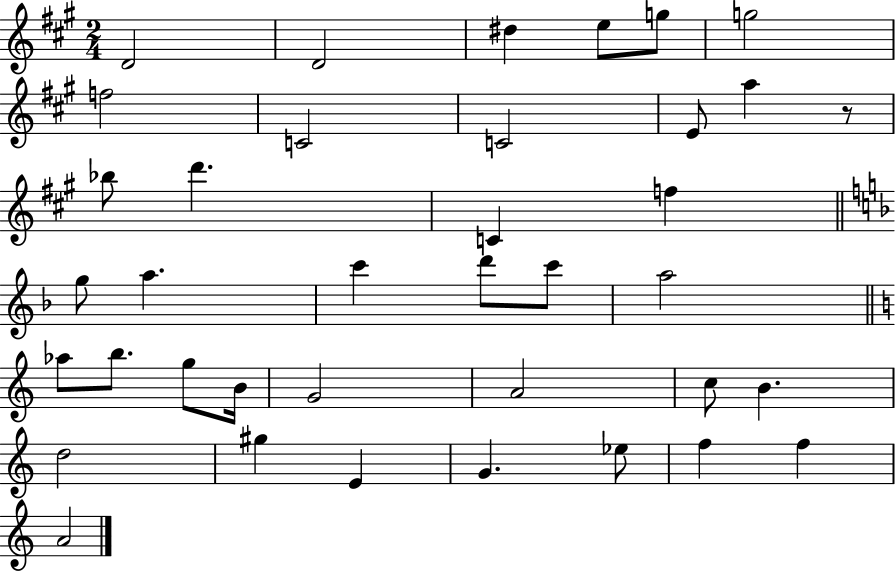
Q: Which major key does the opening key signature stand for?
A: A major